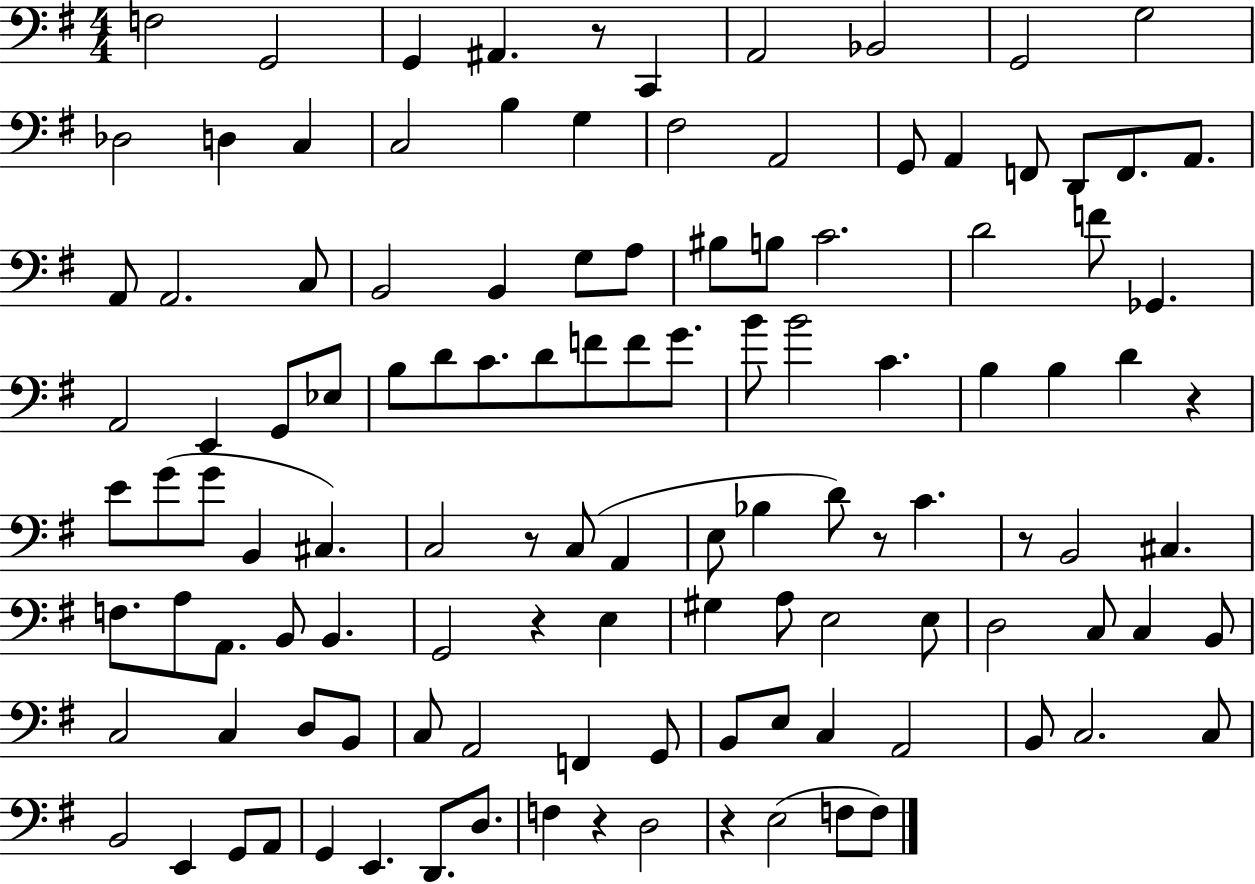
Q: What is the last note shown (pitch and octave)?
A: F3